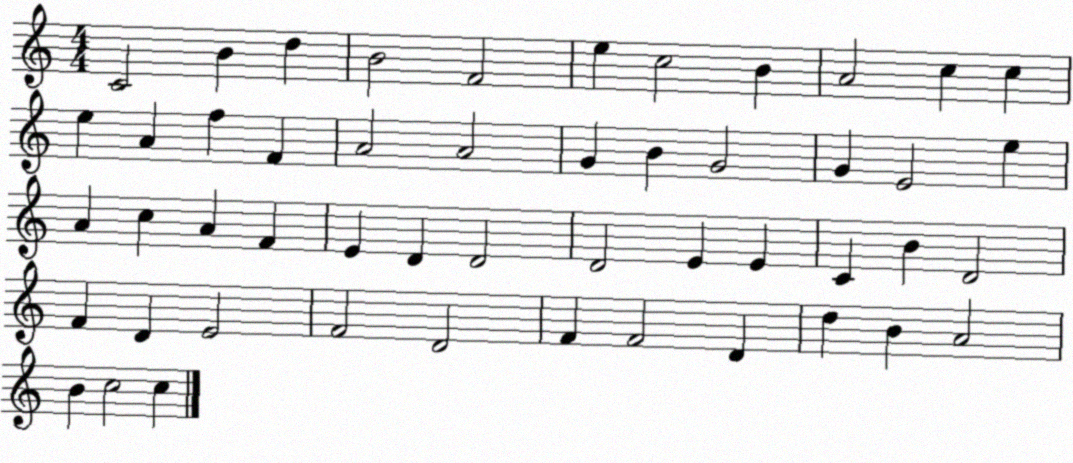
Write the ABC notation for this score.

X:1
T:
M:4/4
L:1/8
K:C
C4 B2 d2 | B4 F4 | e2 c4 B2 | A4 c2 c2 |
e2 A2 f2 F2 | A4 A4 | G2 B2 G4 | G2 E4 e2 |
A2 c2 A2 F2 | E2 D2 D4 | D4 E2 E2 | C2 B2 D4 |
F2 D2 E4 | F4 D4 | F2 F4 D2 | d2 B2 A4 |
B2 c4 c2 |]